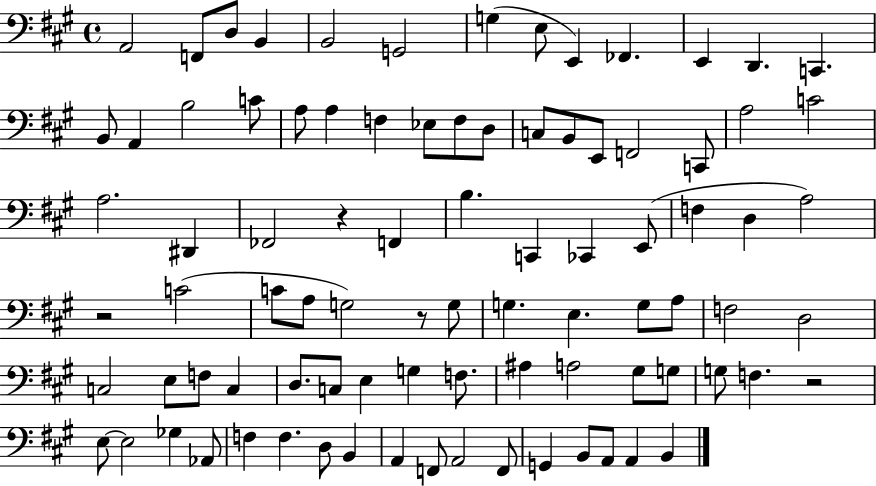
A2/h F2/e D3/e B2/q B2/h G2/h G3/q E3/e E2/q Fb2/q. E2/q D2/q. C2/q. B2/e A2/q B3/h C4/e A3/e A3/q F3/q Eb3/e F3/e D3/e C3/e B2/e E2/e F2/h C2/e A3/h C4/h A3/h. D#2/q Fb2/h R/q F2/q B3/q. C2/q Cb2/q E2/e F3/q D3/q A3/h R/h C4/h C4/e A3/e G3/h R/e G3/e G3/q. E3/q. G3/e A3/e F3/h D3/h C3/h E3/e F3/e C3/q D3/e. C3/e E3/q G3/q F3/e. A#3/q A3/h G#3/e G3/e G3/e F3/q. R/h E3/e E3/h Gb3/q Ab2/e F3/q F3/q. D3/e B2/q A2/q F2/e A2/h F2/e G2/q B2/e A2/e A2/q B2/q